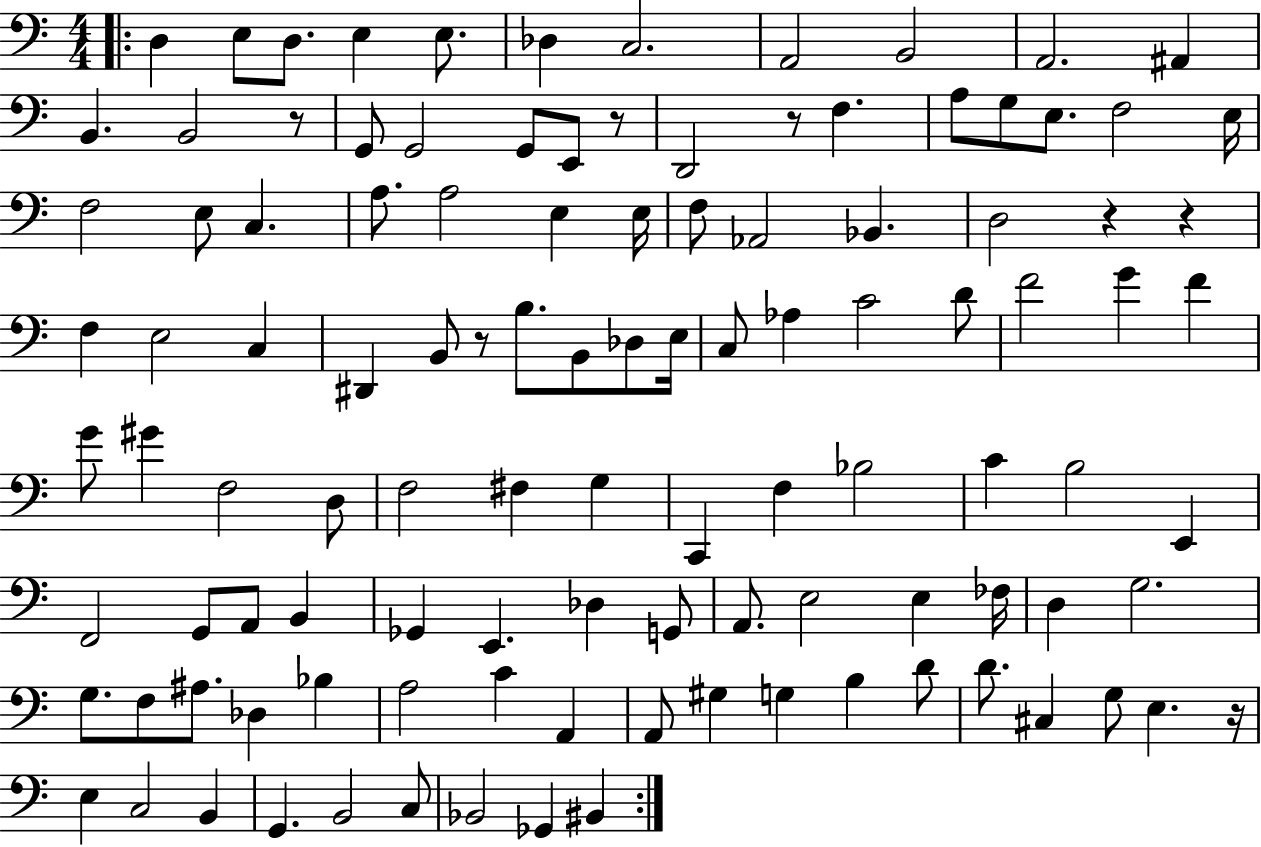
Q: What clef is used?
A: bass